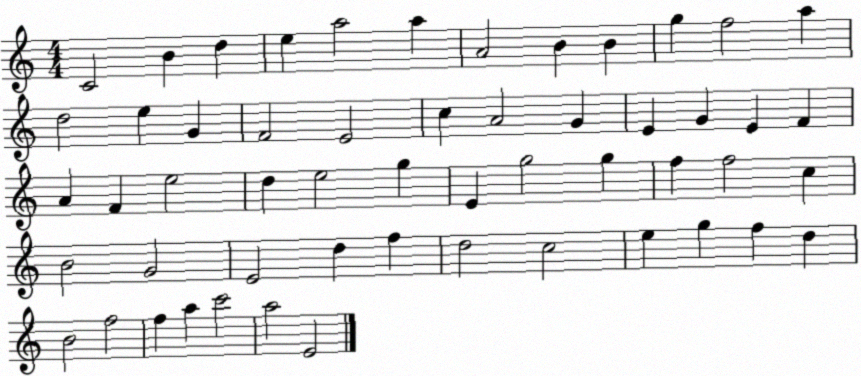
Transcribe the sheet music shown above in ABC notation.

X:1
T:
M:4/4
L:1/8
K:C
C4 B2 d2 | e2 a4 a2 | A4 B2 B2 | g2 f4 a2 |
d4 e2 G2 | F4 E4 | c2 A4 G2 | E2 G2 E2 F2 |
A2 F2 e4 | d2 e4 g2 | E2 g4 g2 | f2 f4 c2 |
B4 G4 | E4 d2 f2 | d4 c4 | e2 g2 f2 d2 |
B4 f4 | f2 a2 c'4 | a4 E4 |]